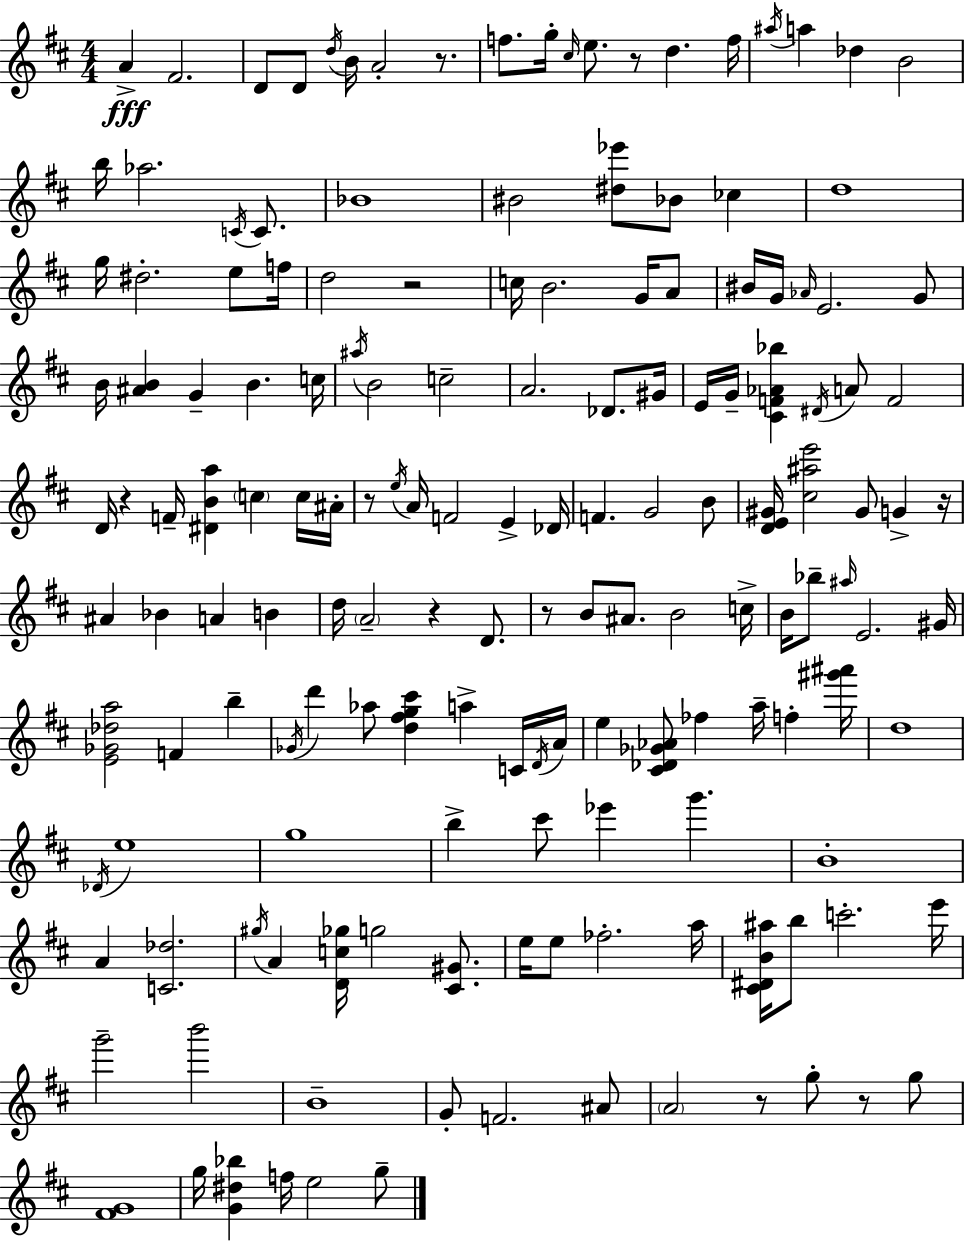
X:1
T:
M:4/4
L:1/8
K:D
!fff!!accent!A2 F6 | D D {/d/2} B/2 .A4 z3/2 | =f3/2 .g/2 {c/2} e3/2 z d3 =f/2 | {/^a/2} =a2 _d2 B4 |
b/2 _a6 {/=C/2} =C3/2 | _B8 | ^B4 [^d_e'] _B _c2 | d8 |
g/2 .^d6 e =f/2 | d4 z4 | =c/2 B6 G/2 A | ^B/2 G/2 {_A/2} E6 G |
B/2 [^AB]2 !tenuto!G2 B3 =c/2 | {/^a/2} B4 !tenuto!=c4 | A6 _D3/2 ^G/2 | E/2 !tenuto!G/2 [C=F_A_b]2 {/^D/2} =A =F4 |
D/2 z2 !tenuto!=F/2 [^DBa]2 =c2 =c/2 .^A/2 | z {/e/2} A/2 =F4 !accent!E2 _D/2 | =F3 G4 B | [DE^G]/2 [c^ae']4 ^G !accent!=G2 z/2 |
^A2 _B2 =A2 =B2 | d/2 !tenuto!A4 z2 D3/2 | z B ^A3/2 B4 !accent!=c/2 | B/2 !tenuto!_b {^a/2} E6 ^G/2 |
[E_G_da]4 =F2 !tenuto!b2 | {/_G/2} d'2 _a [df=gc']2 !accent!=a2 =C/2 {/D/2} =A/2 | e2 [C_D_G_A] _f2 !tenuto!=a/2 .=f2 [^g'^a']/2 | d8 |
{/_D/2} e8 | g8 | !accent!b2 c' _e'2 g'3 | .B8 |
A2 [=C_d]6 | {/^g/2} A2 [D=c_g]/2 =g4 [^C^G]3/2 | e/2 e ._f6 a/2 | [C^DB^a]/2 b .=c'6 e'/2 |
!tenuto!g'4 b'4 | !tenuto!B8 | .G =F6 ^A | A4 z .g z g |
[FG]8 | g/2 [G^d_b]2 =f/2 e4 !tenuto!g |]